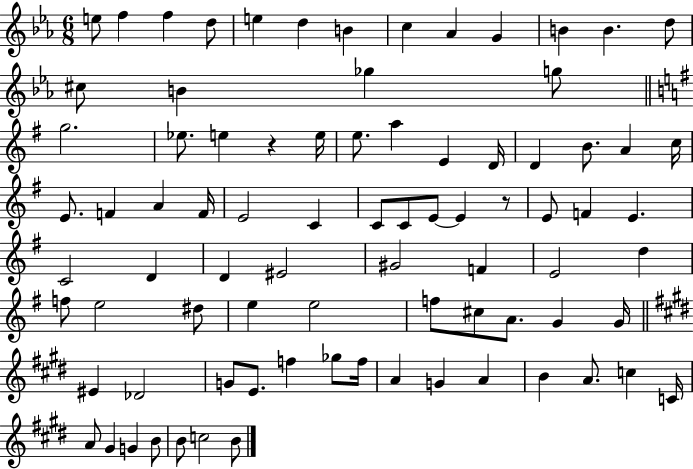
{
  \clef treble
  \numericTimeSignature
  \time 6/8
  \key ees \major
  e''8 f''4 f''4 d''8 | e''4 d''4 b'4 | c''4 aes'4 g'4 | b'4 b'4. d''8 | \break cis''8 b'4 ges''4 g''8 | \bar "||" \break \key g \major g''2. | ees''8. e''4 r4 e''16 | e''8. a''4 e'4 d'16 | d'4 b'8. a'4 c''16 | \break e'8. f'4 a'4 f'16 | e'2 c'4 | c'8 c'8 e'8~ e'4 r8 | e'8 f'4 e'4. | \break c'2 d'4 | d'4 eis'2 | gis'2 f'4 | e'2 d''4 | \break f''8 e''2 dis''8 | e''4 e''2 | f''8 cis''8 a'8. g'4 g'16 | \bar "||" \break \key e \major eis'4 des'2 | g'8 e'8. f''4 ges''8 f''16 | a'4 g'4 a'4 | b'4 a'8. c''4 c'16 | \break a'8 gis'4 g'4 b'8 | b'8 c''2 b'8 | \bar "|."
}